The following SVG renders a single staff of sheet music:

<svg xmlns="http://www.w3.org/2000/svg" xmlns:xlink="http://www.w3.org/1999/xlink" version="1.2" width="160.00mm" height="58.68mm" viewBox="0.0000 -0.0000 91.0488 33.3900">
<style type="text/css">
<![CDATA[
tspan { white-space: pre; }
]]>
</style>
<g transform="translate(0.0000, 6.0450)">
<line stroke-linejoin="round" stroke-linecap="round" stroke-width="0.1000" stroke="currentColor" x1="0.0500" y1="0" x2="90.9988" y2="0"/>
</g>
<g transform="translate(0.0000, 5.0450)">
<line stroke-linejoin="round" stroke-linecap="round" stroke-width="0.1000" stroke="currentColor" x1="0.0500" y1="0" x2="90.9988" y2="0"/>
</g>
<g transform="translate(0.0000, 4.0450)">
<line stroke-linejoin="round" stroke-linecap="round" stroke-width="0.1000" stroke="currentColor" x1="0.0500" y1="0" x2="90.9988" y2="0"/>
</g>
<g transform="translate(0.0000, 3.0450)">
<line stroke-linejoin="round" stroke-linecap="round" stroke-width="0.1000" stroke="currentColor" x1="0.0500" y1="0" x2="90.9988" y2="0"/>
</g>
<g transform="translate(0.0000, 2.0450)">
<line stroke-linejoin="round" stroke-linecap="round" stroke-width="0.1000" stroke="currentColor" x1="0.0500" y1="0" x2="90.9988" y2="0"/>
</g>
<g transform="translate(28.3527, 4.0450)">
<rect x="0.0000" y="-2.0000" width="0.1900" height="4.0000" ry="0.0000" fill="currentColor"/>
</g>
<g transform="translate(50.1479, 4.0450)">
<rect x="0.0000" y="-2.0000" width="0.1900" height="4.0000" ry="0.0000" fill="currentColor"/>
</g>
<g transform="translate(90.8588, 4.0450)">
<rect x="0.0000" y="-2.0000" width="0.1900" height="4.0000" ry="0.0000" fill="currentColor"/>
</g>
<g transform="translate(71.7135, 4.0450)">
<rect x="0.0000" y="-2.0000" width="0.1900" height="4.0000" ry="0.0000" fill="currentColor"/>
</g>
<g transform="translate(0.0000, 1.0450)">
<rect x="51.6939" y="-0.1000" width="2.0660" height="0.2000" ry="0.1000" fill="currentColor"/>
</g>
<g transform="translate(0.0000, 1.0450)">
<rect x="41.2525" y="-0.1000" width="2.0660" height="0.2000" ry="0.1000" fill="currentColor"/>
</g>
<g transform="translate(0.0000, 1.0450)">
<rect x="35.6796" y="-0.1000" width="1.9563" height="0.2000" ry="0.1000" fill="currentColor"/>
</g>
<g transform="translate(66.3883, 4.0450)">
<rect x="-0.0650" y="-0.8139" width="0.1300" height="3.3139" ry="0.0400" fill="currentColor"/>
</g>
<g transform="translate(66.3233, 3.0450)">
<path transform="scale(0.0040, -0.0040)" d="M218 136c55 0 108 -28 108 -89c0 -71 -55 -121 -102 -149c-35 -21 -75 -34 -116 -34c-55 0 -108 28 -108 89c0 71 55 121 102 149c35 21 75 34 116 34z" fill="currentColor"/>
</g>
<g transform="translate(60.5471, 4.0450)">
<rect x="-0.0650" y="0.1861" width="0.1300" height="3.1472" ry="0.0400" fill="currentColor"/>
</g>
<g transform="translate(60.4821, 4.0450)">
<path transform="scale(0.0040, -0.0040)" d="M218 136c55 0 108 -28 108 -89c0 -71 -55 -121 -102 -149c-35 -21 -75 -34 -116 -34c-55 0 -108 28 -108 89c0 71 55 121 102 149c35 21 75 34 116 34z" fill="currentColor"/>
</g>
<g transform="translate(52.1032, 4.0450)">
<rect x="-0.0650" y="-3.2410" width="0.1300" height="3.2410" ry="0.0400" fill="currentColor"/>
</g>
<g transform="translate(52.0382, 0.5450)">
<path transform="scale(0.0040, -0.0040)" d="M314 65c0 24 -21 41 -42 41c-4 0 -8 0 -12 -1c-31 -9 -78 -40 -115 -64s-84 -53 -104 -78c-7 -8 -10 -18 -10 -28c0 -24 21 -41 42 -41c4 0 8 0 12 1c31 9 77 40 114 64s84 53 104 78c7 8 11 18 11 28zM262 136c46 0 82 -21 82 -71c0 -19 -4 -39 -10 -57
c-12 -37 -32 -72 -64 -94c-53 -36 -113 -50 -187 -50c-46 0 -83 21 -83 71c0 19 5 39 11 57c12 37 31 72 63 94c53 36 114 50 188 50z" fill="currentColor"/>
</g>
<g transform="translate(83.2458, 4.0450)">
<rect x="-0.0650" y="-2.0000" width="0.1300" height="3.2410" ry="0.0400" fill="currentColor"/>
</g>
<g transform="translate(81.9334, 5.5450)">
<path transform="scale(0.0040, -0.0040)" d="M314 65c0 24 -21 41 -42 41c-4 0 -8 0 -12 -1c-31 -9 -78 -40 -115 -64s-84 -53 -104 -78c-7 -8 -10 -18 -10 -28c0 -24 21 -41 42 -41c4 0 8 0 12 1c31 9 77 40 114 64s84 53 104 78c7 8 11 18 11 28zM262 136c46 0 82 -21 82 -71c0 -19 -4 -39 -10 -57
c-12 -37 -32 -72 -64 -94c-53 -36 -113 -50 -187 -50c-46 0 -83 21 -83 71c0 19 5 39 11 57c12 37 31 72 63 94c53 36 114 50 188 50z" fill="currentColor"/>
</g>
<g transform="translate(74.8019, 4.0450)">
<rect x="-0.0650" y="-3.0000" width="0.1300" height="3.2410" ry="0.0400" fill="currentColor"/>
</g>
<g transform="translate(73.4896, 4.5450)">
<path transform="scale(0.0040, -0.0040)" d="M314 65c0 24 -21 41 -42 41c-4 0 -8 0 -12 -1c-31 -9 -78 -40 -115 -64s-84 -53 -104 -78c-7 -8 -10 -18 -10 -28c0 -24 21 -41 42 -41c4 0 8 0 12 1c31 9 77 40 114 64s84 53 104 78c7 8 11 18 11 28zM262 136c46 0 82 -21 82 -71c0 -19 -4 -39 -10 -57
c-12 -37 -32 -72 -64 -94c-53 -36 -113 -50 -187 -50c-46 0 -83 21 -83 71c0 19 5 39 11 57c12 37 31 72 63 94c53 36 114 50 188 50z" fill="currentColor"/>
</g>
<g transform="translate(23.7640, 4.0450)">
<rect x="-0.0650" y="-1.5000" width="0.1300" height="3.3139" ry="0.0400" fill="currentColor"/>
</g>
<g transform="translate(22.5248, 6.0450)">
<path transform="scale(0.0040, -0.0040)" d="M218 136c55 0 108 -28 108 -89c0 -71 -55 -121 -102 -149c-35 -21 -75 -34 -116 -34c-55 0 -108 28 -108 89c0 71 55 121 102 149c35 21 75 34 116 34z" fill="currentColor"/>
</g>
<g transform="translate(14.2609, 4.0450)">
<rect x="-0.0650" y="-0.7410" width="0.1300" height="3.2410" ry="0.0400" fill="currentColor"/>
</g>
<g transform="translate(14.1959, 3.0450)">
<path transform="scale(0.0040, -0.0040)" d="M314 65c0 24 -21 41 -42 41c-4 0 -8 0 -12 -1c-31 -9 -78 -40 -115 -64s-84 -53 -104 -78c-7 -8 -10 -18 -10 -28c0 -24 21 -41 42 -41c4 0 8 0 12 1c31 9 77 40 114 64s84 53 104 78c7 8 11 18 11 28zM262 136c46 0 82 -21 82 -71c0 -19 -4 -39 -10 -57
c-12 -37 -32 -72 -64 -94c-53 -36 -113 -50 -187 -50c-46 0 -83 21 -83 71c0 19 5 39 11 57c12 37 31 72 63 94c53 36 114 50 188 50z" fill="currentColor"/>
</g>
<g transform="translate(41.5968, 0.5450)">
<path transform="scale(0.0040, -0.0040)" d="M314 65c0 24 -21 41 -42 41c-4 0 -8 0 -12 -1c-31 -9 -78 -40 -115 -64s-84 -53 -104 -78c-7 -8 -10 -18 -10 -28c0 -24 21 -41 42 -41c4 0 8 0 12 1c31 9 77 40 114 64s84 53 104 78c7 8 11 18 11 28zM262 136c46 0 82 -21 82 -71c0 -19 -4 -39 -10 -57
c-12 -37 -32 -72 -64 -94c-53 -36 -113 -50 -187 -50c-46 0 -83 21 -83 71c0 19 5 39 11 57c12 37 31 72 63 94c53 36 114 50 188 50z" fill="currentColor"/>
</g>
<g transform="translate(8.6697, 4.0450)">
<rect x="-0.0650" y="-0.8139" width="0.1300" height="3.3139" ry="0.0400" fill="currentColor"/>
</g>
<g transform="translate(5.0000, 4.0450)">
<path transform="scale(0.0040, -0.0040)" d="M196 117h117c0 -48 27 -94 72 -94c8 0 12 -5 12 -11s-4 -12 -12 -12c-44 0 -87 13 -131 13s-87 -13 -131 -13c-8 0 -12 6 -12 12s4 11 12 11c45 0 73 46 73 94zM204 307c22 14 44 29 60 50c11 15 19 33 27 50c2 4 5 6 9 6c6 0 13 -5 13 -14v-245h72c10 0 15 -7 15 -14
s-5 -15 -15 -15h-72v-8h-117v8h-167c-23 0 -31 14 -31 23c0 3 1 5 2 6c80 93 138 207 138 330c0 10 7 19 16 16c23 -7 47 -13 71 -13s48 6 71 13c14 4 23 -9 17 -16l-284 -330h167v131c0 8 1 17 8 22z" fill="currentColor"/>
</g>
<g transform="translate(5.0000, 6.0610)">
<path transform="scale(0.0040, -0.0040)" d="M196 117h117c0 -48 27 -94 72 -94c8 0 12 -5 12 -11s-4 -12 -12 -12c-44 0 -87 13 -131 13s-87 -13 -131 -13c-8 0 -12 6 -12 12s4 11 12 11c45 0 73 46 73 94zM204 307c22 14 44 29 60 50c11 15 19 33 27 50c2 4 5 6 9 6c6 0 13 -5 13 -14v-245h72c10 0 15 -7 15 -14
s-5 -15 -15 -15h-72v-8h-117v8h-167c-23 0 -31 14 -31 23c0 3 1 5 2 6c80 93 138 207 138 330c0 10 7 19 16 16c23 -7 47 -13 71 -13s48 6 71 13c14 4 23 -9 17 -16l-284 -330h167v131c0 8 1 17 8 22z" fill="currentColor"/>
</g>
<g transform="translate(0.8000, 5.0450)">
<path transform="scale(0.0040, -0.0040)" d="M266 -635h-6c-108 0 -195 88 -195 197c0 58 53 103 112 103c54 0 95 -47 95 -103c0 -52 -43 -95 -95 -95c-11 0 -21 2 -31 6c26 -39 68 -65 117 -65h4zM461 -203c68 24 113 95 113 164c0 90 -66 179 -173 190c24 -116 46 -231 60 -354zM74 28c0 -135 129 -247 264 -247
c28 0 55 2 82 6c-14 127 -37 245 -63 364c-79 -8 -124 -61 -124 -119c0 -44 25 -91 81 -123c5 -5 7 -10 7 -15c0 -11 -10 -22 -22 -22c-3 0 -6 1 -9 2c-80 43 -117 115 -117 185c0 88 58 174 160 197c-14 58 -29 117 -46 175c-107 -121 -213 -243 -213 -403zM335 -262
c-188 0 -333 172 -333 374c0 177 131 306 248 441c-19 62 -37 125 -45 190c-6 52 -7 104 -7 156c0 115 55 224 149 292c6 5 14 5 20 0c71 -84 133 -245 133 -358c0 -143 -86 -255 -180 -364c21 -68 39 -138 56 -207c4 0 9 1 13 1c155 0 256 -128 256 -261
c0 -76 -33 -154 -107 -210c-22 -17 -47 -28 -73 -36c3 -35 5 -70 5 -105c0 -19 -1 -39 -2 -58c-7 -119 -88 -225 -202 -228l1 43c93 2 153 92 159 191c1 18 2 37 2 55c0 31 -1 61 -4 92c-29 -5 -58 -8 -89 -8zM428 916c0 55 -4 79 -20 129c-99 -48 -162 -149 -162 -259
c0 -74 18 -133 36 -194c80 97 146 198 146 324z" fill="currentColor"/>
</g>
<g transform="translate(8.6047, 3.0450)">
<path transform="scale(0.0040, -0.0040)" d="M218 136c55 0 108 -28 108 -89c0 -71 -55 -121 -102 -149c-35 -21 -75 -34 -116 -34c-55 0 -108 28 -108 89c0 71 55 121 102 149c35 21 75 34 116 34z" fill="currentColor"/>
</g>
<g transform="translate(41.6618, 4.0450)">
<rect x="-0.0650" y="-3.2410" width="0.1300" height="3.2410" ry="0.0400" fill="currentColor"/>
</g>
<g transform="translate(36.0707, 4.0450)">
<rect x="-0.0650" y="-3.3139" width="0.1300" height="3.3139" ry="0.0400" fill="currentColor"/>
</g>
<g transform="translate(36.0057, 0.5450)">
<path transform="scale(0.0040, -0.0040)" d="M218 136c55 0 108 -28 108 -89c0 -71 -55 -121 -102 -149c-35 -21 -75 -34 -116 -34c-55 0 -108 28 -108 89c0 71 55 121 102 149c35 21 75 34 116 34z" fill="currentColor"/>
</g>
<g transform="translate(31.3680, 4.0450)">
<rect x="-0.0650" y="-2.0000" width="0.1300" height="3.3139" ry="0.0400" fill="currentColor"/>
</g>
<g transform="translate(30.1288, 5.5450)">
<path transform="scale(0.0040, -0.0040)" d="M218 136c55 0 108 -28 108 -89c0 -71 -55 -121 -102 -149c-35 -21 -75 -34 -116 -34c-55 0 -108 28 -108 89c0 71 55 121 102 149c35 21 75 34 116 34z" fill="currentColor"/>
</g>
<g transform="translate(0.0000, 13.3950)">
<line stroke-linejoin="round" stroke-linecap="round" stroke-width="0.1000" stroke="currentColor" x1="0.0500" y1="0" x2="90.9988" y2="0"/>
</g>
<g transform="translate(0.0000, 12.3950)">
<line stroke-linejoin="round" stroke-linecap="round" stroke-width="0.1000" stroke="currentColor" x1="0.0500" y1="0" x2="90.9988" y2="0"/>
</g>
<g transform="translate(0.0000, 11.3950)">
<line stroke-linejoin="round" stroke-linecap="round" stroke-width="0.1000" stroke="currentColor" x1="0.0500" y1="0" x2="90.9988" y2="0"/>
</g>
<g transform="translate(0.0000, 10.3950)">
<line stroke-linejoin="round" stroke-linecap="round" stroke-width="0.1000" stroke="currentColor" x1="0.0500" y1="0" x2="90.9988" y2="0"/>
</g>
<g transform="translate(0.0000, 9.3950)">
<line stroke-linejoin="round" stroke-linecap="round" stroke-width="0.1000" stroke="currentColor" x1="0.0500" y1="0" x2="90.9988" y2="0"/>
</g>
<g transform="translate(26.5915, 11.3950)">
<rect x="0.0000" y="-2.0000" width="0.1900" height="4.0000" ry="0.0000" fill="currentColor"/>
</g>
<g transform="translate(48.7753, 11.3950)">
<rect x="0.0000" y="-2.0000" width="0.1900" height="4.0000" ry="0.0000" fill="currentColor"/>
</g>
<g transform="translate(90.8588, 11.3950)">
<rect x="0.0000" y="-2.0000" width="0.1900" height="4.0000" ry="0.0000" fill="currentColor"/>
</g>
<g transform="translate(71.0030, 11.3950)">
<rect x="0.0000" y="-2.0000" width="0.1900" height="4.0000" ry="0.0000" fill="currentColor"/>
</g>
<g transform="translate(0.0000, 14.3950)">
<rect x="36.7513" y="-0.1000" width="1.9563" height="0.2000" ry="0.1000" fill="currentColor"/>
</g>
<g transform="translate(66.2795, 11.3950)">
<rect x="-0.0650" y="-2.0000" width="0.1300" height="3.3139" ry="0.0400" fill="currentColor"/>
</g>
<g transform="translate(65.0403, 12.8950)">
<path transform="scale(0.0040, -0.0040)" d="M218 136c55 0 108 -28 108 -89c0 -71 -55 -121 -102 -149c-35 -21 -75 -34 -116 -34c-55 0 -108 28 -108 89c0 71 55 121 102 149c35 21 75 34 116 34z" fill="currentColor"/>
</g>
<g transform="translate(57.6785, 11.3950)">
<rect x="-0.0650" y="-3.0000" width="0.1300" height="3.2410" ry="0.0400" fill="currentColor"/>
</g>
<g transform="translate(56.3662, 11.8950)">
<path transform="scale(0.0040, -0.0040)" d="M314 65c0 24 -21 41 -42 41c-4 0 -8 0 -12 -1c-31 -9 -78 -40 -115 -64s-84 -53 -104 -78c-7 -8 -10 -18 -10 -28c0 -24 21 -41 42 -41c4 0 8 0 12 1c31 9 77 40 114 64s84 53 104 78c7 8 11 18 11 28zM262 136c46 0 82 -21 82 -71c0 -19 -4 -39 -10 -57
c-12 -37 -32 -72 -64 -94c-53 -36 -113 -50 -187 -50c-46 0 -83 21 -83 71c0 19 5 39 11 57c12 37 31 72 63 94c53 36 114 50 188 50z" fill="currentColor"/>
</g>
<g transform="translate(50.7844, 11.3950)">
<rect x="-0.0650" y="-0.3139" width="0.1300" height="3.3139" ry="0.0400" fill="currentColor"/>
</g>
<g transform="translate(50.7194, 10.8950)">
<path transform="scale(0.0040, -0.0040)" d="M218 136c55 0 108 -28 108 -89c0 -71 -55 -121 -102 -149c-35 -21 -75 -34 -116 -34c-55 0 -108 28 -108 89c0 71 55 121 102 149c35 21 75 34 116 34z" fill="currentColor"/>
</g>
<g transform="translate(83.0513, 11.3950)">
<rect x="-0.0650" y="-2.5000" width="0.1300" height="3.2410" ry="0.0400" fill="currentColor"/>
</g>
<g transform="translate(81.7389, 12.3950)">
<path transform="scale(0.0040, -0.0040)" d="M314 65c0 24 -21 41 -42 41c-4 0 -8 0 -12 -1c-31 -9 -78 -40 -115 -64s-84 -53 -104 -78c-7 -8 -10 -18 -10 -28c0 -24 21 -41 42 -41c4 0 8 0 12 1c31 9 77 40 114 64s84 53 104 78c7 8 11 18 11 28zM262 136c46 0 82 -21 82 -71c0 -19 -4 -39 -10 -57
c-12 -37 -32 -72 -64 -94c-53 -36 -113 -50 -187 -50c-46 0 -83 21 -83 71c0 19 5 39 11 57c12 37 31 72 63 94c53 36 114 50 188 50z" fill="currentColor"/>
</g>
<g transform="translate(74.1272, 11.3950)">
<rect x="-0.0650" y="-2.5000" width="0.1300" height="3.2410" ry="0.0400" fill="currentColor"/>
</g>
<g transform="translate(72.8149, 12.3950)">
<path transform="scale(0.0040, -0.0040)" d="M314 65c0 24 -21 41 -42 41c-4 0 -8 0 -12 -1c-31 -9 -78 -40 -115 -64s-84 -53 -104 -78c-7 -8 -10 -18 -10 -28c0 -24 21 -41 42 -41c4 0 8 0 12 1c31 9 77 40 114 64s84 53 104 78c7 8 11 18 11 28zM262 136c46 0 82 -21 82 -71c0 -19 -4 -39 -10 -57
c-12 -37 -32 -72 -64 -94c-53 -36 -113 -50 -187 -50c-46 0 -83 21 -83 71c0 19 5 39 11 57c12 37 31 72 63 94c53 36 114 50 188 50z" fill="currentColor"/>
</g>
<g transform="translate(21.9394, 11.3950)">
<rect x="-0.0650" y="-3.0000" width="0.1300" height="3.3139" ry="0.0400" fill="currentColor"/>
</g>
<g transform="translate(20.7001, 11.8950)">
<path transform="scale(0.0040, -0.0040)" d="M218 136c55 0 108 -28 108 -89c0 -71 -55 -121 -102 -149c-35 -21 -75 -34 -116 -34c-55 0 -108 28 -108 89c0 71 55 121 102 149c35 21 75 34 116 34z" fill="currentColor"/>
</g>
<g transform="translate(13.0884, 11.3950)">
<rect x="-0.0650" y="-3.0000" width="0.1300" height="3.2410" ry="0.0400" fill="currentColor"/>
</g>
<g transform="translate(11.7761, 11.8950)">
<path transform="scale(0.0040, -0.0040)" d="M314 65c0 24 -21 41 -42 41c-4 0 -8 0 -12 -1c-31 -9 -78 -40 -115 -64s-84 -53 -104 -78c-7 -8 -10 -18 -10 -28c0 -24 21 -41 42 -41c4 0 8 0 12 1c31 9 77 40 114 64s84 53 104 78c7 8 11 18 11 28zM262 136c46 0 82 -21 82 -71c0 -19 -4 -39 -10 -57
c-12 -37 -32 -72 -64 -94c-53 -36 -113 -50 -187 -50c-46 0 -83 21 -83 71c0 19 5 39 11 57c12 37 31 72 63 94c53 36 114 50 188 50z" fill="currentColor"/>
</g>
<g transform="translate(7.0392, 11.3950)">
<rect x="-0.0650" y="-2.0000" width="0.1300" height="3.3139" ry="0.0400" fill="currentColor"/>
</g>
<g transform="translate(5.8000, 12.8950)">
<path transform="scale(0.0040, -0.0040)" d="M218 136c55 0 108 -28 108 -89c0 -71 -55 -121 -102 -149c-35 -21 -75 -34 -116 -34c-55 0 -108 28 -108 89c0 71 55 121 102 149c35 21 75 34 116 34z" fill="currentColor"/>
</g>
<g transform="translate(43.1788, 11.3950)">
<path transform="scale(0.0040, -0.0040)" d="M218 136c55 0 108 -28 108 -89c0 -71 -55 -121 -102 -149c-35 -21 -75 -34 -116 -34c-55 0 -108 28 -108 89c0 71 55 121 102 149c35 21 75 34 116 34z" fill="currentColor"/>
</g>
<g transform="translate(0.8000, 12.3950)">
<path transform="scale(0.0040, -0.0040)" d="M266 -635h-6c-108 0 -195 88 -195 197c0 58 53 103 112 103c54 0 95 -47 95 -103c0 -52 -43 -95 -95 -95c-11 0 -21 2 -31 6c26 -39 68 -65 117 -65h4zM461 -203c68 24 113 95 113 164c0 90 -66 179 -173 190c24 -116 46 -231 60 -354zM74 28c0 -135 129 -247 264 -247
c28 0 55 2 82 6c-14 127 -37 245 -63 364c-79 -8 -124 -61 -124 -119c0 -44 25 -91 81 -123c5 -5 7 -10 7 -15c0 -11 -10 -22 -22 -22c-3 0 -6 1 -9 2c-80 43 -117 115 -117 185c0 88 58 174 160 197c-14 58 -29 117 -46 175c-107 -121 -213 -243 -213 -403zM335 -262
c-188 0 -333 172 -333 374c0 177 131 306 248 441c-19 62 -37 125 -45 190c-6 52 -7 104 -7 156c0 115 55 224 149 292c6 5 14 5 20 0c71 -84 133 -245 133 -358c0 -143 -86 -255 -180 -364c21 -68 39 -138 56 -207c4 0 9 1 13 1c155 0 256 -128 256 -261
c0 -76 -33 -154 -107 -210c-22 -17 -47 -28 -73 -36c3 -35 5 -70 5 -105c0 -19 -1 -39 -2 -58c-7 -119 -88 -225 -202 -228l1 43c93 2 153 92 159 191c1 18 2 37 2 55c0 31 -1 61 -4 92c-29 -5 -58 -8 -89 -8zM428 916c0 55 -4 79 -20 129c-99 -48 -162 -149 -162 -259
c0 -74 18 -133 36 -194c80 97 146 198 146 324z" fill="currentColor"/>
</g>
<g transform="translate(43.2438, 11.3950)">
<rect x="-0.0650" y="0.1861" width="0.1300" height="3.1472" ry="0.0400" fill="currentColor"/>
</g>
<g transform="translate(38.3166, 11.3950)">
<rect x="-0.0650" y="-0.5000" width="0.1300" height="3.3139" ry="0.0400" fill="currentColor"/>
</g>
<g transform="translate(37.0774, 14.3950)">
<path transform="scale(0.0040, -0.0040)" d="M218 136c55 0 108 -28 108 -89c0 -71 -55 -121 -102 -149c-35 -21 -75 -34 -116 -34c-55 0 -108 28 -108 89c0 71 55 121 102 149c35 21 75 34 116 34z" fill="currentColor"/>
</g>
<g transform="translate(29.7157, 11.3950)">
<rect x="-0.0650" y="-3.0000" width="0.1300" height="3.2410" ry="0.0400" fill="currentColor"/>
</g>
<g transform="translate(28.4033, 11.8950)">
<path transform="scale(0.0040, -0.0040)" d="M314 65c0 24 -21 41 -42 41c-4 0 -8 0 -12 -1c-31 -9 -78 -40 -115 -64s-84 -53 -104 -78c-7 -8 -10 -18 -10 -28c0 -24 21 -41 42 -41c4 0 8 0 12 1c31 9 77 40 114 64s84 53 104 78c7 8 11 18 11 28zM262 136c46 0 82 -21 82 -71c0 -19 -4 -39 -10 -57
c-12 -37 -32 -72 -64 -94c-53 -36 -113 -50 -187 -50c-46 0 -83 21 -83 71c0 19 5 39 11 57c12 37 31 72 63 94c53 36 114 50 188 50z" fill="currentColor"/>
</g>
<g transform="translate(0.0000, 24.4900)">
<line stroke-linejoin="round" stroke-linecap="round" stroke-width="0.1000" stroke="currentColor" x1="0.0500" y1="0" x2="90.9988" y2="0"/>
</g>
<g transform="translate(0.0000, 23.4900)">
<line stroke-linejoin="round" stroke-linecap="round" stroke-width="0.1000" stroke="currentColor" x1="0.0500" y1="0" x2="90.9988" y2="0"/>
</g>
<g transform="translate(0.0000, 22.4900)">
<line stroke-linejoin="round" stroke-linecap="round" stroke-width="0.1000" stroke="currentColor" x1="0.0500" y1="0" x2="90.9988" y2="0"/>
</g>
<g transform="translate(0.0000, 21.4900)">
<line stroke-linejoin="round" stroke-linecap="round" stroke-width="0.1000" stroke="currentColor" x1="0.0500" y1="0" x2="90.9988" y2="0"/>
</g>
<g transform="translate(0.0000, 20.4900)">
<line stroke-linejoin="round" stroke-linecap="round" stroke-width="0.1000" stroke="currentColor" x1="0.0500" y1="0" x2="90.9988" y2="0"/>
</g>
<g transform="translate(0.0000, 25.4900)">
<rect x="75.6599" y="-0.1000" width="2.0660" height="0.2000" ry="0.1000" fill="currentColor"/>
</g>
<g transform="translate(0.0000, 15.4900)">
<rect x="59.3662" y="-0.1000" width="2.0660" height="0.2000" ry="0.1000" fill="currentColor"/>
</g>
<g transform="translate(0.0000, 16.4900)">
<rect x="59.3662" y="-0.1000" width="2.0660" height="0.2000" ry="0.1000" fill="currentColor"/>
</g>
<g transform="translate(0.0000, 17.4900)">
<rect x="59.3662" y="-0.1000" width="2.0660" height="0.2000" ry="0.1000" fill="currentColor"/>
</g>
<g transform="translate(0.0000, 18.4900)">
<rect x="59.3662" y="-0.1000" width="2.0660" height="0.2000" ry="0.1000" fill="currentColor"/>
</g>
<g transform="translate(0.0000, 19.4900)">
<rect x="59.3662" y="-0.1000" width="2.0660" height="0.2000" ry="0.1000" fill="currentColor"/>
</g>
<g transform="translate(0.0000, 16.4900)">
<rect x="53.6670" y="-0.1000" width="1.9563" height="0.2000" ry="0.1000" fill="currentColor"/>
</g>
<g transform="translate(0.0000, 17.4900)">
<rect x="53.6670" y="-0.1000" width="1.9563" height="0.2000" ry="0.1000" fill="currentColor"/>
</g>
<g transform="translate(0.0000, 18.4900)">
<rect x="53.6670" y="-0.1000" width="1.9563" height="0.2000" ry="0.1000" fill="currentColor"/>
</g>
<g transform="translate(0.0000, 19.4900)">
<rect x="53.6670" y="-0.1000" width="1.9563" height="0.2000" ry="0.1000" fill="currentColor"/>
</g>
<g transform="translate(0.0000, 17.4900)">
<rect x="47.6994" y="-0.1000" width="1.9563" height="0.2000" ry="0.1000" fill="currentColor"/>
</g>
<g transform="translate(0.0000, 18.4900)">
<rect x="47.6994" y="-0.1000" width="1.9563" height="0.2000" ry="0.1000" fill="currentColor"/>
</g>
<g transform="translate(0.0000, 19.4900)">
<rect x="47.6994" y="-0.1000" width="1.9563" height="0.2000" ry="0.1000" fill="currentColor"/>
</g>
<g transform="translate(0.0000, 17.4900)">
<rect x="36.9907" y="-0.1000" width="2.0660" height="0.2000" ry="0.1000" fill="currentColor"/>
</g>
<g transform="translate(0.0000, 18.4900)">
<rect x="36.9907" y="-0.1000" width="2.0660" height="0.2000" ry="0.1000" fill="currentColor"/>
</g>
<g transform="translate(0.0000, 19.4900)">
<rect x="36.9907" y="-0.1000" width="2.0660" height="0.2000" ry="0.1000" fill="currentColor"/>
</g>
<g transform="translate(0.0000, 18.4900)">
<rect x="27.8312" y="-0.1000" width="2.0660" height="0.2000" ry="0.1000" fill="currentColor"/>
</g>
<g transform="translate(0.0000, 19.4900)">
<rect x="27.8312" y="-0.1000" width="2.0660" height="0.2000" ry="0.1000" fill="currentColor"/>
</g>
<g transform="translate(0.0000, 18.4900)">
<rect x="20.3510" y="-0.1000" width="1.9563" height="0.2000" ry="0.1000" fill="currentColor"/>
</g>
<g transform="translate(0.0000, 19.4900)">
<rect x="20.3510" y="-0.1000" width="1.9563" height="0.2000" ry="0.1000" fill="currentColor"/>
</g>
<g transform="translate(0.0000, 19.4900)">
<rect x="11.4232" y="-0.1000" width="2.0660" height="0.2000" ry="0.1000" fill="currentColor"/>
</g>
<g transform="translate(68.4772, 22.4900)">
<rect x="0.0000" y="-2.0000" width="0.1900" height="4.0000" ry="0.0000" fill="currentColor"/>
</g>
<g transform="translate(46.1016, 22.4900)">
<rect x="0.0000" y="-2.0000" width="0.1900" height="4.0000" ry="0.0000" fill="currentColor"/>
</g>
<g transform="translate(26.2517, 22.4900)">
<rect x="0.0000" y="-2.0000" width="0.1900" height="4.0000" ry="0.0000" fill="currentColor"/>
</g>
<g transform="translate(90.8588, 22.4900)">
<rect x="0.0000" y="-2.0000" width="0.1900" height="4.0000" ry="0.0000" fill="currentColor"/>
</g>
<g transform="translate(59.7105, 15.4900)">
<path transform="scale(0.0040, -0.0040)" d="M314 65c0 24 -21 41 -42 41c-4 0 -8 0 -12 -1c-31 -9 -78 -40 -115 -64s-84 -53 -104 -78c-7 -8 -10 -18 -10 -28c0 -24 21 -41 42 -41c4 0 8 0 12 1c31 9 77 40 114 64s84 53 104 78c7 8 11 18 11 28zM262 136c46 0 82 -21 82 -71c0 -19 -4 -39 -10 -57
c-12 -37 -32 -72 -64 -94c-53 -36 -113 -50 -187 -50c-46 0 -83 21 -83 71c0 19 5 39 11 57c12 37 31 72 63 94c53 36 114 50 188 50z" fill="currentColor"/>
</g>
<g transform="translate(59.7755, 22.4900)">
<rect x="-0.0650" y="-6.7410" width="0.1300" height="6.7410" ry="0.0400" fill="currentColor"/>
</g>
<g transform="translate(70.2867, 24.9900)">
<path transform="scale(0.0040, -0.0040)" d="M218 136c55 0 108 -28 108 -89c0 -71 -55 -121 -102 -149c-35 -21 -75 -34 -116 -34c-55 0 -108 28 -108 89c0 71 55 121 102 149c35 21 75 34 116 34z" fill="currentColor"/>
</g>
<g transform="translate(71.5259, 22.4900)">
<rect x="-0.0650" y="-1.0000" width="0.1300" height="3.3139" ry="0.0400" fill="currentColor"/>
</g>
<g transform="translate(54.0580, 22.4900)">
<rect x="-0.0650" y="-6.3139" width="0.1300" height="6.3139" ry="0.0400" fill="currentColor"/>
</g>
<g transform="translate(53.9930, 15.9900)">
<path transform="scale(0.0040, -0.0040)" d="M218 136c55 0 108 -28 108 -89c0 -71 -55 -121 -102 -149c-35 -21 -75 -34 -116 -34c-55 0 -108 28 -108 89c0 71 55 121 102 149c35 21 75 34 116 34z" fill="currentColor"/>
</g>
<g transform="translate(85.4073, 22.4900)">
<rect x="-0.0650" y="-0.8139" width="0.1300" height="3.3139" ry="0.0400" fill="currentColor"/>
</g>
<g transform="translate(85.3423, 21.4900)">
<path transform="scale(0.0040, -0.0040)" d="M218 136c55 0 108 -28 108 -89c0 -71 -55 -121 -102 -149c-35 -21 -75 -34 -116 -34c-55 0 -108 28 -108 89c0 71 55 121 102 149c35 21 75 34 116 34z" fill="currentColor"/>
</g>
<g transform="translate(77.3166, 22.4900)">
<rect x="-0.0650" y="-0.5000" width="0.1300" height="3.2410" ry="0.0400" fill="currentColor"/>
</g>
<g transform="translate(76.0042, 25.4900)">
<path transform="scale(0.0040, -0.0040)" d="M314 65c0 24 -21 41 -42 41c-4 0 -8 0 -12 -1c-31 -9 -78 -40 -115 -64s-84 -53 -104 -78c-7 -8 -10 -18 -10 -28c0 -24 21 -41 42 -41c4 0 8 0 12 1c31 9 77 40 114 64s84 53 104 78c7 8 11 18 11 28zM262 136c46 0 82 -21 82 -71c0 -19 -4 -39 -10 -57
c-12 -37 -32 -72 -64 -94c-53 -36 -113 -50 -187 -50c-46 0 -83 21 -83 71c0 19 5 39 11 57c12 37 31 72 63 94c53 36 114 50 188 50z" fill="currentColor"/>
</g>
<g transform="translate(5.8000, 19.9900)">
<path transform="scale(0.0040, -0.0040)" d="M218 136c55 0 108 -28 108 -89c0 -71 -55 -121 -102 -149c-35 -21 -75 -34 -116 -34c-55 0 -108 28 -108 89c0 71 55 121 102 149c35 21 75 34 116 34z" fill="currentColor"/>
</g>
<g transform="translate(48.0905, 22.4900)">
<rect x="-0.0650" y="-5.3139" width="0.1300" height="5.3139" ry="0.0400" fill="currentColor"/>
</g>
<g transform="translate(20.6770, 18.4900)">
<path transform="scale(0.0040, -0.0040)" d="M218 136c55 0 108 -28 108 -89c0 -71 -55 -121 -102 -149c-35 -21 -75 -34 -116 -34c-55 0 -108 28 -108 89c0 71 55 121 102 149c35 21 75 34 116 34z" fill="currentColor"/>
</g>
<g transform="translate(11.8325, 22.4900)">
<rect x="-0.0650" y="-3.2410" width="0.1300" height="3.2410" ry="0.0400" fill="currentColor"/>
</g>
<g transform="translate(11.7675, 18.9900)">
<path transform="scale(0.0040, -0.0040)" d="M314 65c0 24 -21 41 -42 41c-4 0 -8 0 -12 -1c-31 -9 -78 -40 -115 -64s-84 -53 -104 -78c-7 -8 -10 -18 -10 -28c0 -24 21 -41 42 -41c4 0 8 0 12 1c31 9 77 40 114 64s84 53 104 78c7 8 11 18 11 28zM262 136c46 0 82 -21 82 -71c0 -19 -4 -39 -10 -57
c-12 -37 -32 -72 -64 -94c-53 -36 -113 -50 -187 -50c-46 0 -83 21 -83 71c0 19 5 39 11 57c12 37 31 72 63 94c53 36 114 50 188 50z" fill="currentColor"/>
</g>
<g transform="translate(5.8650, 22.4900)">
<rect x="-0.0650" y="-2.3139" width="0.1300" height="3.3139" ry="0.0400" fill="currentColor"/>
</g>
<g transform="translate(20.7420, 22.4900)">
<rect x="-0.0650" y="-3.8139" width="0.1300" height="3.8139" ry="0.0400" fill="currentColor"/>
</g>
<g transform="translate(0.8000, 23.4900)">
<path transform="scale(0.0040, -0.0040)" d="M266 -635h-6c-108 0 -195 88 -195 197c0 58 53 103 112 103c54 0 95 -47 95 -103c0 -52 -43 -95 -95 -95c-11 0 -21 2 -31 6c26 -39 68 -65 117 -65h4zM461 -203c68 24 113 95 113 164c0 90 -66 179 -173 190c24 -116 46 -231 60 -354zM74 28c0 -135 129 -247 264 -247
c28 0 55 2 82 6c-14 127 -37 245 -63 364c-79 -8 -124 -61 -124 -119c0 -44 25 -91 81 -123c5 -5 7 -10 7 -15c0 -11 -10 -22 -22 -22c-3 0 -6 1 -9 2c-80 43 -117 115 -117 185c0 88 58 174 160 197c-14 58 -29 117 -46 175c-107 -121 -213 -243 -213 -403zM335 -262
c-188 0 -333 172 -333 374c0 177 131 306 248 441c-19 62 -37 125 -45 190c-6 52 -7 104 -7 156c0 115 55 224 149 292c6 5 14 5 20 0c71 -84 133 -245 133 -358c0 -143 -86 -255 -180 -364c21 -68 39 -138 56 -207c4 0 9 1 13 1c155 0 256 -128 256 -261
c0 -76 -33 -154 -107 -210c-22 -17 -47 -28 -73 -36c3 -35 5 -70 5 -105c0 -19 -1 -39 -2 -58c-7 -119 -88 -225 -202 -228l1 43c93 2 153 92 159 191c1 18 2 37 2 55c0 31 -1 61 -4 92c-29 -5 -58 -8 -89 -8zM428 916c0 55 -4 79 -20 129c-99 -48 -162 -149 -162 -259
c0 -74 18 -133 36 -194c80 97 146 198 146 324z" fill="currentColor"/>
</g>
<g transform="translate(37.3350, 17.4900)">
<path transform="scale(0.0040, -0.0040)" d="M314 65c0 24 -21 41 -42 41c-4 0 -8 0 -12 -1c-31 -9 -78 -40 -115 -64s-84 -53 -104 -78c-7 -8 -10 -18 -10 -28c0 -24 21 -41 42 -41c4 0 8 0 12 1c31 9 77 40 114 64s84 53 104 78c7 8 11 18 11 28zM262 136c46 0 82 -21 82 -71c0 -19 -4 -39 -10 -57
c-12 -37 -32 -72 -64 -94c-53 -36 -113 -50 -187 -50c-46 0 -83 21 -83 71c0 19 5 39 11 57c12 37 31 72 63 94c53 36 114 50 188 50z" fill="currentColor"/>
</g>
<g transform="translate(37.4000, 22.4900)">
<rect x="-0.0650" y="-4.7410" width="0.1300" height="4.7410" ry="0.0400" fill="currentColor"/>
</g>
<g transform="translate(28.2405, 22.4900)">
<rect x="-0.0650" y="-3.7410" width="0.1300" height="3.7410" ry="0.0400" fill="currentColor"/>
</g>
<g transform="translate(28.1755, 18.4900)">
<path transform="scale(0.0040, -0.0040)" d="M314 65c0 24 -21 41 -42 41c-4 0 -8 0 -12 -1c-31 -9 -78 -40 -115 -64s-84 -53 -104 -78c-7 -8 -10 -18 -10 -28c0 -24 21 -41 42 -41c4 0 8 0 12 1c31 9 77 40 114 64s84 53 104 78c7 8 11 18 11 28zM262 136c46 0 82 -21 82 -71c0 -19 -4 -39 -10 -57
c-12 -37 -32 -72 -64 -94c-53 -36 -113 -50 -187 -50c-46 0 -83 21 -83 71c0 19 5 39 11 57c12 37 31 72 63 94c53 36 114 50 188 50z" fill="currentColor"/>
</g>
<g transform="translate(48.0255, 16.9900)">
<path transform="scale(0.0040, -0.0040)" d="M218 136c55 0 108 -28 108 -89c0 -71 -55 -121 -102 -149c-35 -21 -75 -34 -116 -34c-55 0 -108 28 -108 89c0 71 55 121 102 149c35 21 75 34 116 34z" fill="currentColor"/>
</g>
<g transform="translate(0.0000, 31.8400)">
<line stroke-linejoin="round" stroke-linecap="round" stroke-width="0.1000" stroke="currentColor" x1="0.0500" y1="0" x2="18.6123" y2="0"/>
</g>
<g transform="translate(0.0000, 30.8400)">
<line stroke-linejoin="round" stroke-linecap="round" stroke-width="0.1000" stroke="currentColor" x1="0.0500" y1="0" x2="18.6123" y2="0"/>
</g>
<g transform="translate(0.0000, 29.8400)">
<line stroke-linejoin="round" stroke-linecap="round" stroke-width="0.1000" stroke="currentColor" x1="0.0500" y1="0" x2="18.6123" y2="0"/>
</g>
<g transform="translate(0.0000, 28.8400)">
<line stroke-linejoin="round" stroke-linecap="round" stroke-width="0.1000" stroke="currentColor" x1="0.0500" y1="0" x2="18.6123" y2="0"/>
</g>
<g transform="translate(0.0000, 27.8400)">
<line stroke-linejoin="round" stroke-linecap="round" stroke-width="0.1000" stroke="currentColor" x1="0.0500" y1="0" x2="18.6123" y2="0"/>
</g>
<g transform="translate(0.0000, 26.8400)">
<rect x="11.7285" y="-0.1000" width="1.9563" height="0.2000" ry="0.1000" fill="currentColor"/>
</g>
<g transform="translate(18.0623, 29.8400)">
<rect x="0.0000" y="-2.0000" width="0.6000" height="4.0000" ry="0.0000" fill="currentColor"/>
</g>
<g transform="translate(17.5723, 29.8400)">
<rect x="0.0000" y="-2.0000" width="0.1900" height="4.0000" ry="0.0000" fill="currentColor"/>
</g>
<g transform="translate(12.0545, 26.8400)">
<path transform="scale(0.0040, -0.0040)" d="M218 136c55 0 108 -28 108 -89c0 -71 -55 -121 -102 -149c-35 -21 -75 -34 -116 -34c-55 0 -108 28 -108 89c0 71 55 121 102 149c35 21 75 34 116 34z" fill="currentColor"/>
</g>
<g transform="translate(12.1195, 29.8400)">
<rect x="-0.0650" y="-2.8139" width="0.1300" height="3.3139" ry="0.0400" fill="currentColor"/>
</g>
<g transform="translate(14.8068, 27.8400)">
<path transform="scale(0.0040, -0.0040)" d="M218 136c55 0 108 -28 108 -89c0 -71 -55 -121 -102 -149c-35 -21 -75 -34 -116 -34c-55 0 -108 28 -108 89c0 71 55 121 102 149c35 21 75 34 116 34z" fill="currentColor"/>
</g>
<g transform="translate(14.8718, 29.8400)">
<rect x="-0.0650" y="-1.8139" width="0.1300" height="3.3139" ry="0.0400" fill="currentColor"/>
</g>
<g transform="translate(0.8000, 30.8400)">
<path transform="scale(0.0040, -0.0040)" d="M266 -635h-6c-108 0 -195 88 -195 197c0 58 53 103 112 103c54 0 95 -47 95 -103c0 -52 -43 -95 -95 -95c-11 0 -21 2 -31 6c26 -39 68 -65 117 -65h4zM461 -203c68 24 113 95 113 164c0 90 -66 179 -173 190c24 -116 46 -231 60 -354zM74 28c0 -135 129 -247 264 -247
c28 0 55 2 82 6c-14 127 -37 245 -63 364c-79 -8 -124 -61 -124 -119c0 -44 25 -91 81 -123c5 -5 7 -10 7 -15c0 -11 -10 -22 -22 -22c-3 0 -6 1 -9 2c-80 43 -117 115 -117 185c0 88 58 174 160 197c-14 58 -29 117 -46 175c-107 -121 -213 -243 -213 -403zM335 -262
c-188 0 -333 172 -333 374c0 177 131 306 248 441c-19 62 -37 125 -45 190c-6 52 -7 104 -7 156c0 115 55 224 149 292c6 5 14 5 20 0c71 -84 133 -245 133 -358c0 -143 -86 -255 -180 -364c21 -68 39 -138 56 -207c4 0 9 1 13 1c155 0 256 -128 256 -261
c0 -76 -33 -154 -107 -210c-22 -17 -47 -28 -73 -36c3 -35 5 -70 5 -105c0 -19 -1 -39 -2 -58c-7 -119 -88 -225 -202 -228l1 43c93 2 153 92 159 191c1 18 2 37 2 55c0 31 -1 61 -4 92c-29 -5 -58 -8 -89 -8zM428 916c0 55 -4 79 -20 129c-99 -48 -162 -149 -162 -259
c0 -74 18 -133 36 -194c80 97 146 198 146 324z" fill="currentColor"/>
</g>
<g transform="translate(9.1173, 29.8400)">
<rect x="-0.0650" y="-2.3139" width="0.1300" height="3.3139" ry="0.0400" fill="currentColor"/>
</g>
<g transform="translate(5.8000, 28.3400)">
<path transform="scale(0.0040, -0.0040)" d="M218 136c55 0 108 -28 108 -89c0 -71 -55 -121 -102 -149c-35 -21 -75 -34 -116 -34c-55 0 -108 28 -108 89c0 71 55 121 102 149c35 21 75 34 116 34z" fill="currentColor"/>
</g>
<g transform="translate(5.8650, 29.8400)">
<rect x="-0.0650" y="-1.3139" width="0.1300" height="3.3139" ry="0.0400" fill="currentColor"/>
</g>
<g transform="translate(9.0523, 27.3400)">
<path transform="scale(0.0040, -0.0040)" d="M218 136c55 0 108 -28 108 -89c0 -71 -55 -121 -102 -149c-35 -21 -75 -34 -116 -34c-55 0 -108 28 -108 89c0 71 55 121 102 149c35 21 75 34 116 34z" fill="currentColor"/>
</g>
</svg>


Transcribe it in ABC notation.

X:1
T:
M:4/4
L:1/8
K:C
d2 d4 E2 | F2 b2 b4 | b4 B2 d2 | A4 F4 |
F2 A4 A2 | A4 C2 B2 | c2 A4 F2 | G4 G4 |
g2 b4 c'2 | c'4 e'4 | f'2 a'2 b'4 | D2 C4 d2 |
e2 g2 a2 f2 |]